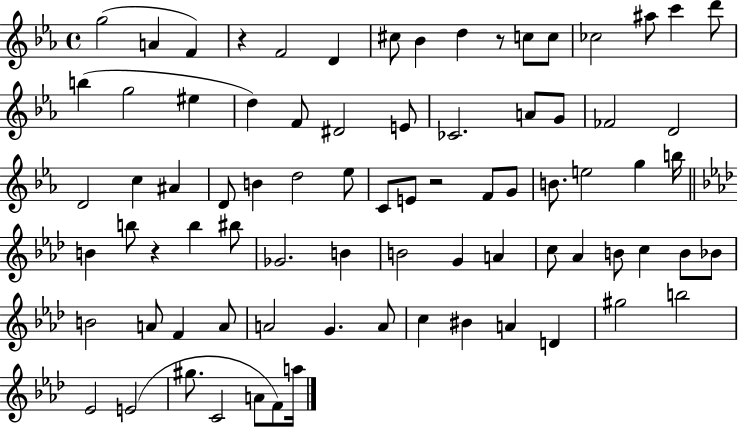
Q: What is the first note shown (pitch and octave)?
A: G5